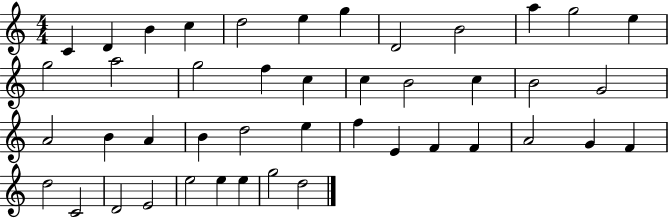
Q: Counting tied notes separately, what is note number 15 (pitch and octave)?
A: G5